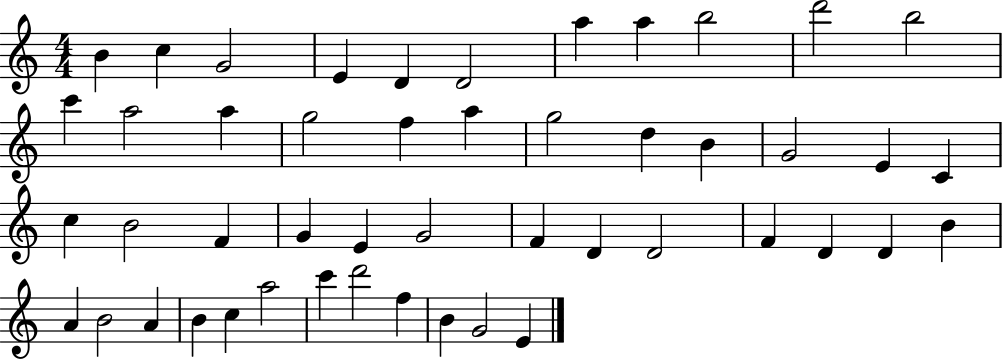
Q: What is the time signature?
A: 4/4